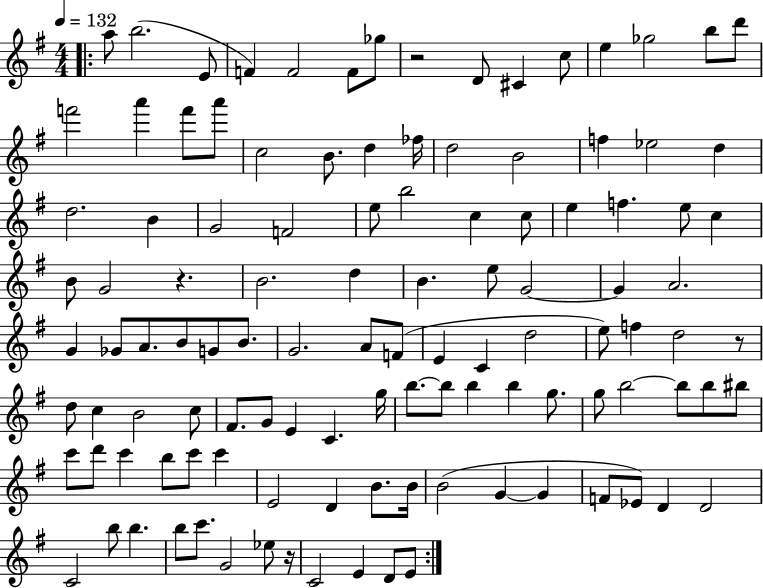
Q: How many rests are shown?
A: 4